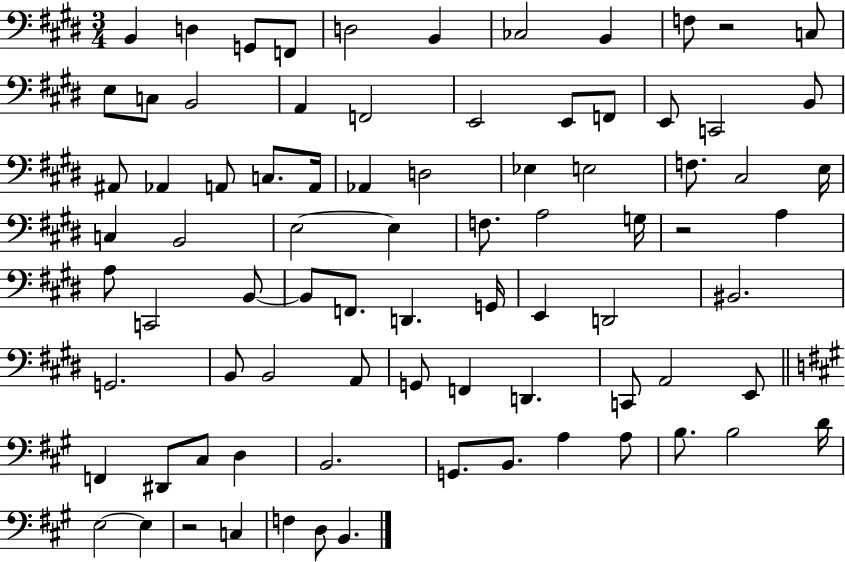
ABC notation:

X:1
T:
M:3/4
L:1/8
K:E clef=bass
B,,2 =D,2 =G,, =F,, | =D,4 B,,2 | _C,4 B,,2 | =F, z4 =C, |
E, =C, B,,4 | A,,2 =F,,4 | E,,4 E,, =F,, | E,, =C,,4 B,, |
^A,, _A,,2 =A,, =C,3/2 =A,,/2 | _A,,2 =D,4 | _E,2 =E,4 | =F,3/2 C,4 E,/2 |
=C,2 B,,4 | E,4- E,2 | =F,3/2 A,4 =G,/2 | z4 A,2 |
A, =C,,4 B,,- | B,, =F,,3/2 =D,,3 =G,,/2 | E,,2 =D,,4 | ^B,,6 |
=G,,6 | B,, B,,4 A,, | =G,, =F,,2 =D,,3 | =C,, A,,4 E,, ||
K:A clef=bass
=F,,2 ^D,, C, =D,2 | B,,6 | =G,,3/2 B,,3/2 A,2 A, | B,3/2 B,4 D/2 |
E,4- E,2 | z4 =C,2 | =F,2 D, B,,3 |]